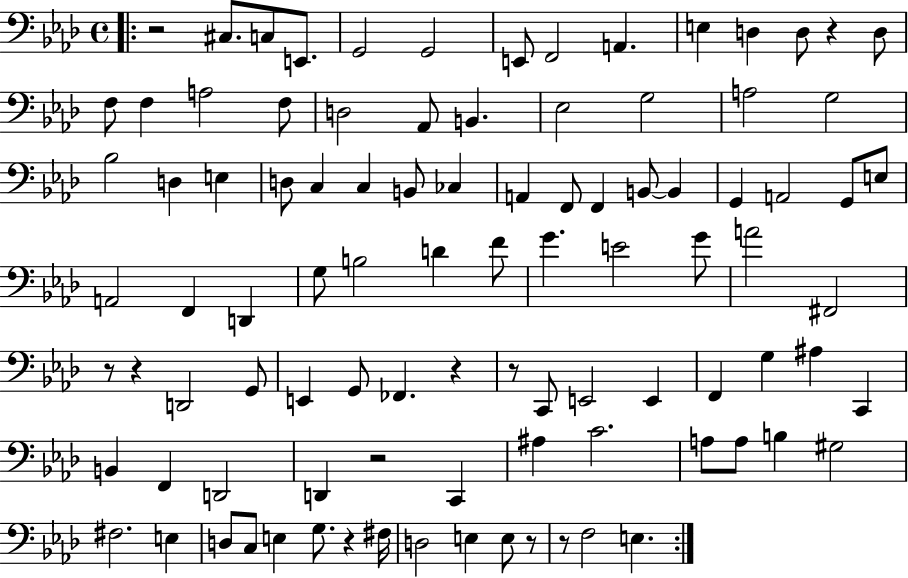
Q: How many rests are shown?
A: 10